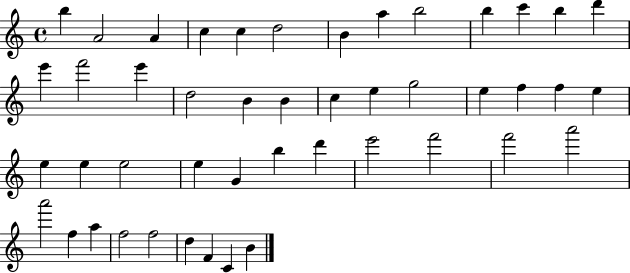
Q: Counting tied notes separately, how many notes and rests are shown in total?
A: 46